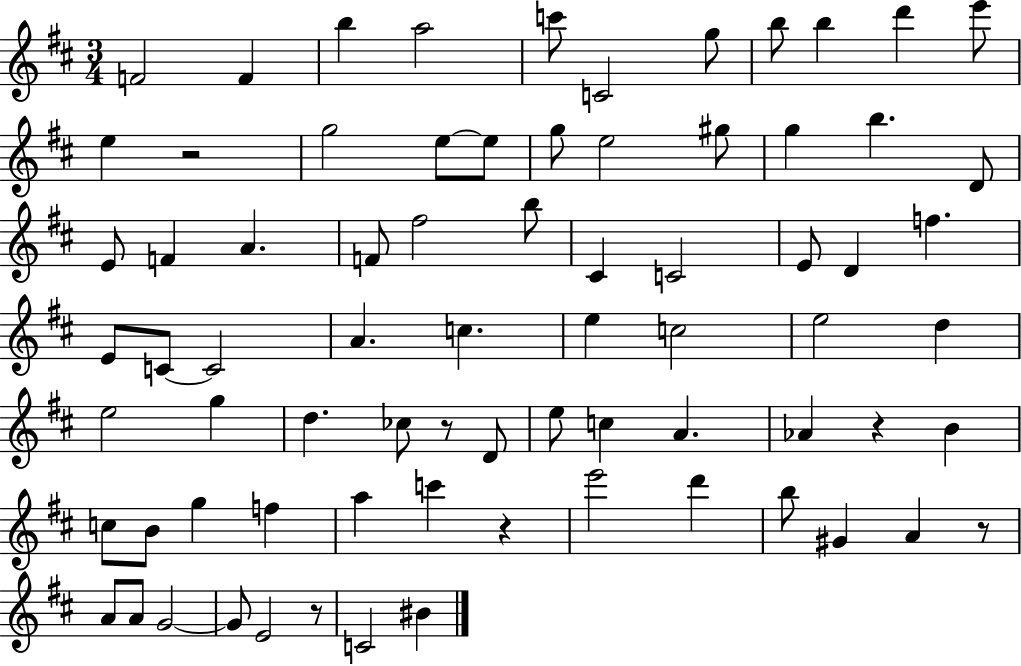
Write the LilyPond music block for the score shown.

{
  \clef treble
  \numericTimeSignature
  \time 3/4
  \key d \major
  f'2 f'4 | b''4 a''2 | c'''8 c'2 g''8 | b''8 b''4 d'''4 e'''8 | \break e''4 r2 | g''2 e''8~ e''8 | g''8 e''2 gis''8 | g''4 b''4. d'8 | \break e'8 f'4 a'4. | f'8 fis''2 b''8 | cis'4 c'2 | e'8 d'4 f''4. | \break e'8 c'8~ c'2 | a'4. c''4. | e''4 c''2 | e''2 d''4 | \break e''2 g''4 | d''4. ces''8 r8 d'8 | e''8 c''4 a'4. | aes'4 r4 b'4 | \break c''8 b'8 g''4 f''4 | a''4 c'''4 r4 | e'''2 d'''4 | b''8 gis'4 a'4 r8 | \break a'8 a'8 g'2~ | g'8 e'2 r8 | c'2 bis'4 | \bar "|."
}